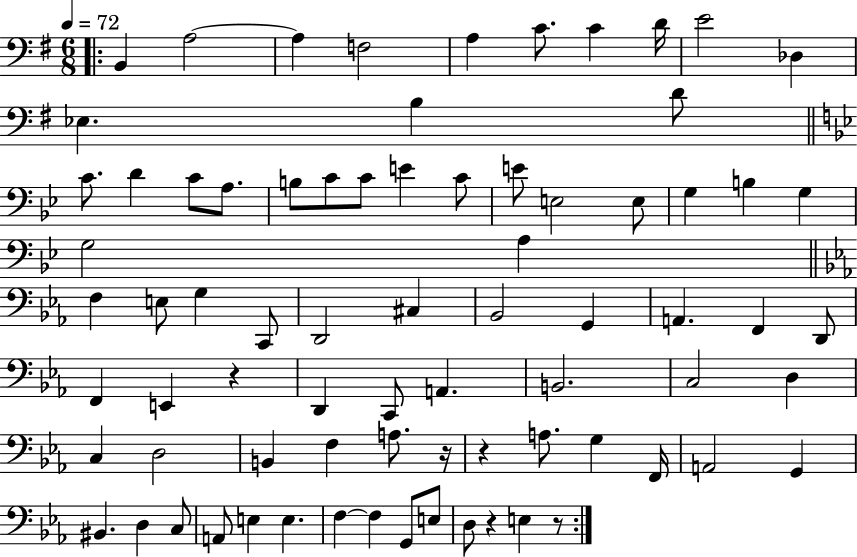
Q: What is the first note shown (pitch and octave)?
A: B2